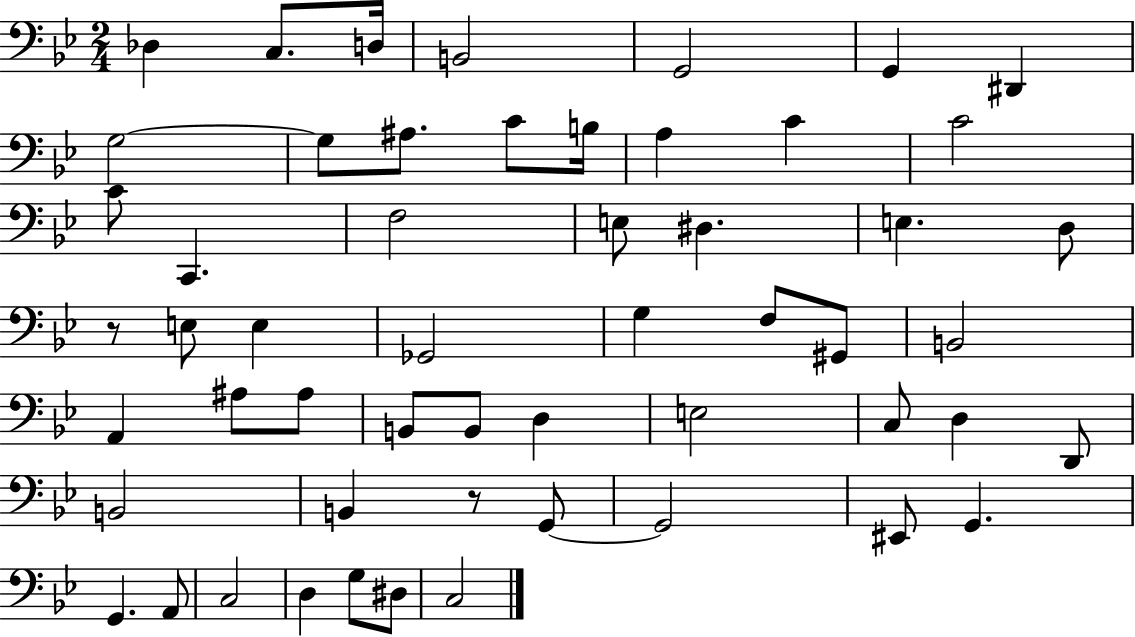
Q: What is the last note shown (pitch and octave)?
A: C3